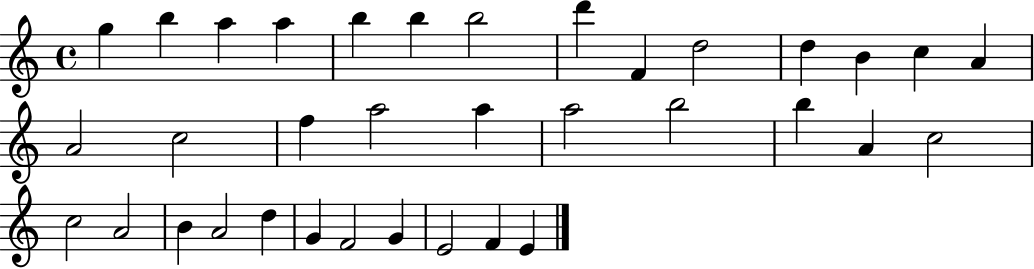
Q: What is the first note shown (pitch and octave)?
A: G5